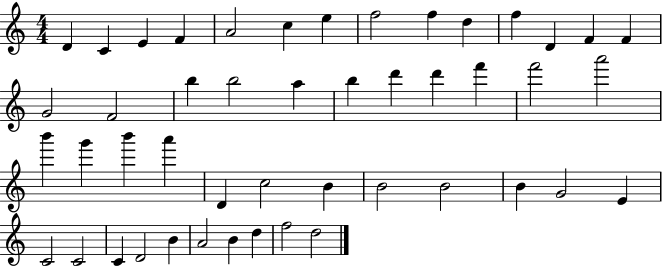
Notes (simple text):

D4/q C4/q E4/q F4/q A4/h C5/q E5/q F5/h F5/q D5/q F5/q D4/q F4/q F4/q G4/h F4/h B5/q B5/h A5/q B5/q D6/q D6/q F6/q F6/h A6/h B6/q G6/q B6/q A6/q D4/q C5/h B4/q B4/h B4/h B4/q G4/h E4/q C4/h C4/h C4/q D4/h B4/q A4/h B4/q D5/q F5/h D5/h